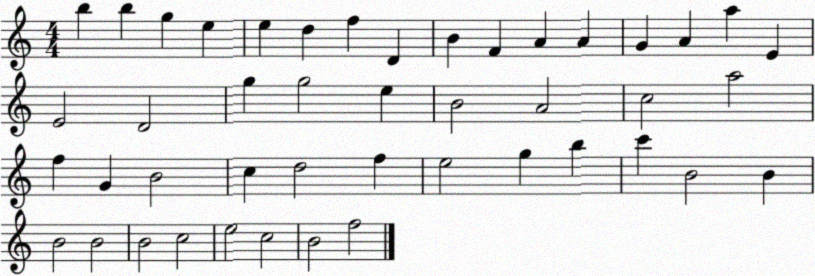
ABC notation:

X:1
T:
M:4/4
L:1/8
K:C
b2 b2 g2 e2 | e2 d2 f2 D2 | B2 F2 A2 A2 | G2 A2 a2 E2 |
E4 D4 | g2 g4 e2 | B4 A4 | c4 a4 |
f2 G2 B4 | c2 d4 f2 | e4 g2 b2 | c'2 B4 B2 |
B4 B4 | B4 c4 | e4 c4 | B4 f4 |]